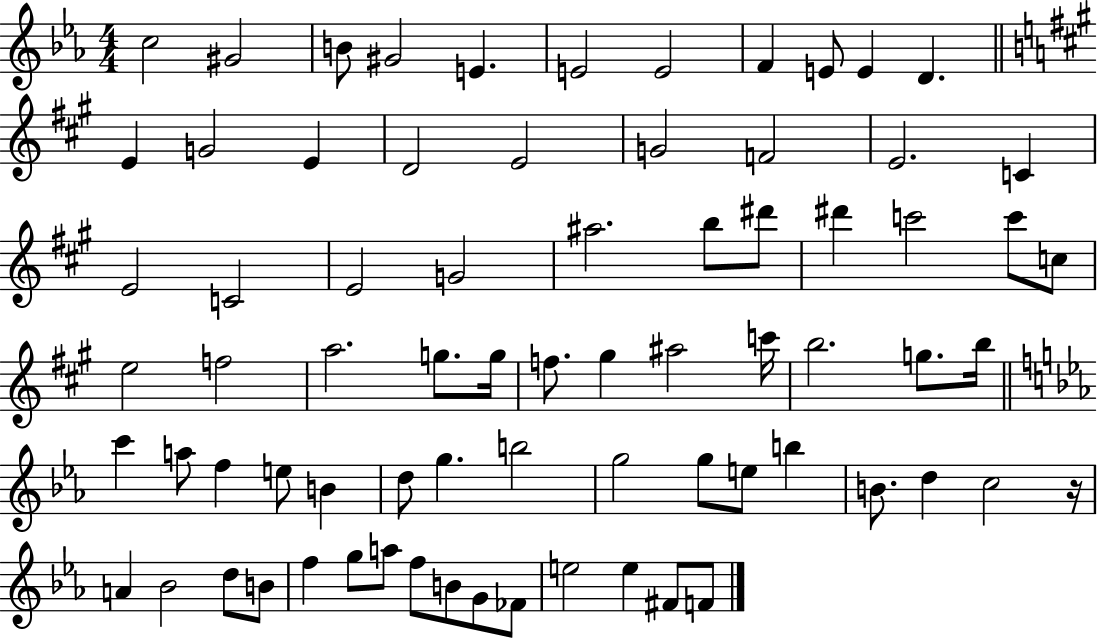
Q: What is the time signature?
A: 4/4